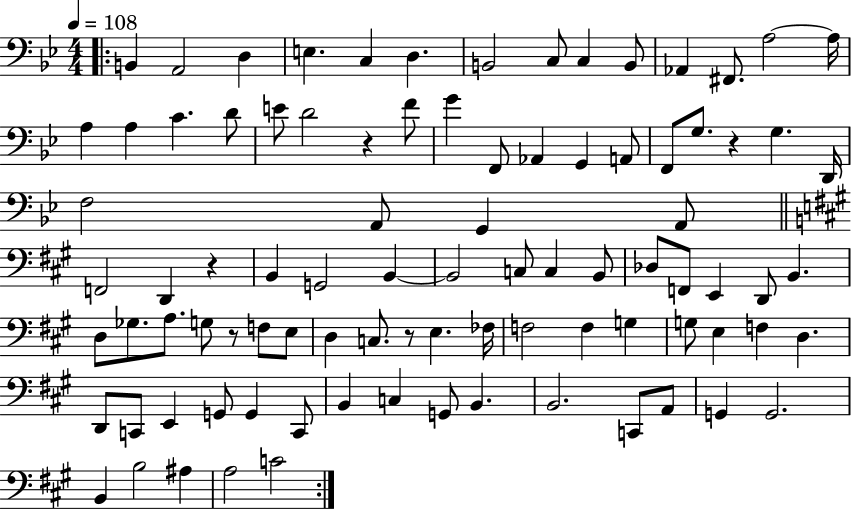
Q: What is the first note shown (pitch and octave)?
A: B2